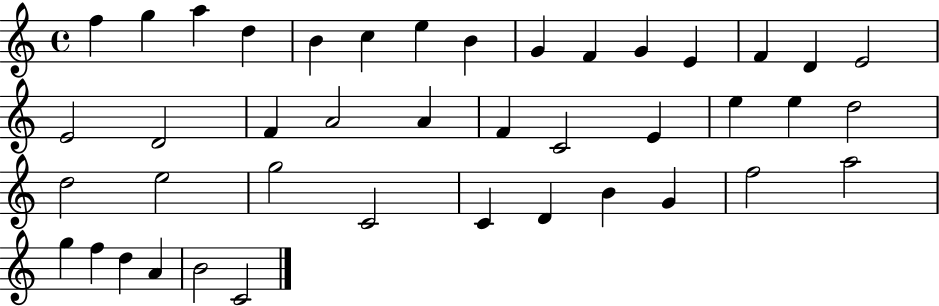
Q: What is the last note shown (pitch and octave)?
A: C4